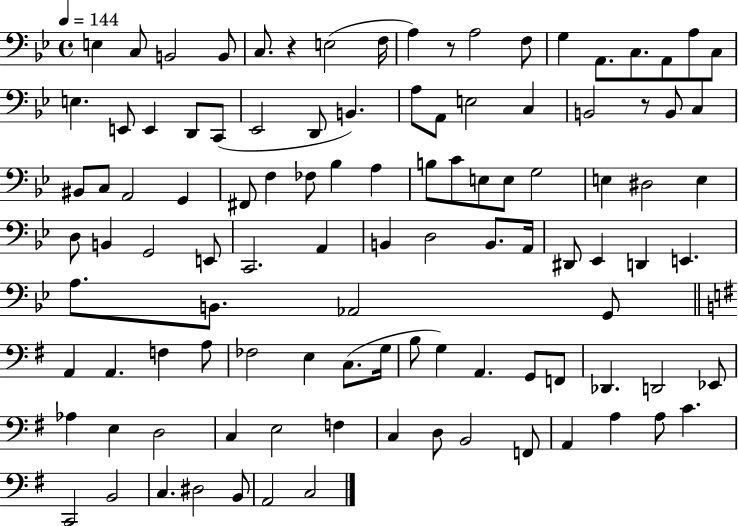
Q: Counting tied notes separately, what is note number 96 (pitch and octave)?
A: C4